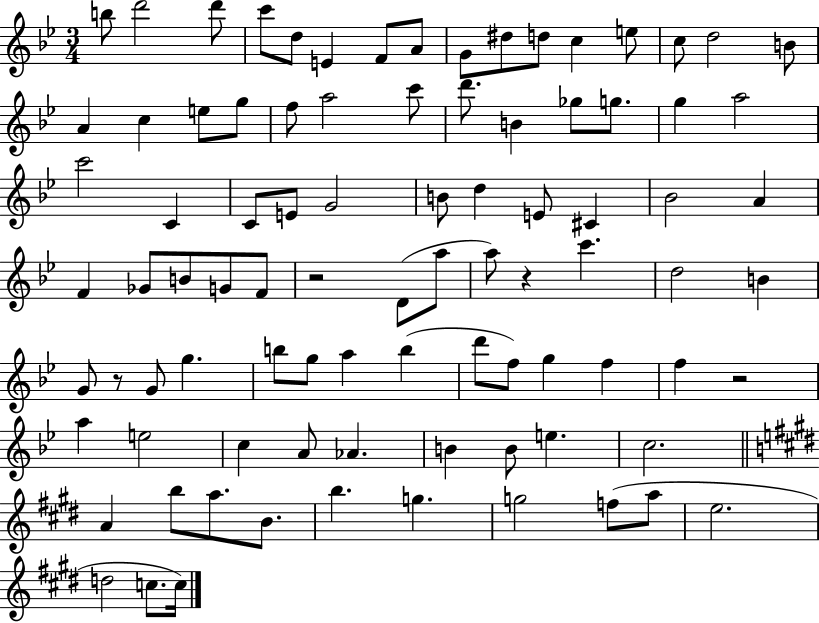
B5/e D6/h D6/e C6/e D5/e E4/q F4/e A4/e G4/e D#5/e D5/e C5/q E5/e C5/e D5/h B4/e A4/q C5/q E5/e G5/e F5/e A5/h C6/e D6/e. B4/q Gb5/e G5/e. G5/q A5/h C6/h C4/q C4/e E4/e G4/h B4/e D5/q E4/e C#4/q Bb4/h A4/q F4/q Gb4/e B4/e G4/e F4/e R/h D4/e A5/e A5/e R/q C6/q. D5/h B4/q G4/e R/e G4/e G5/q. B5/e G5/e A5/q B5/q D6/e F5/e G5/q F5/q F5/q R/h A5/q E5/h C5/q A4/e Ab4/q. B4/q B4/e E5/q. C5/h. A4/q B5/e A5/e. B4/e. B5/q. G5/q. G5/h F5/e A5/e E5/h. D5/h C5/e. C5/s